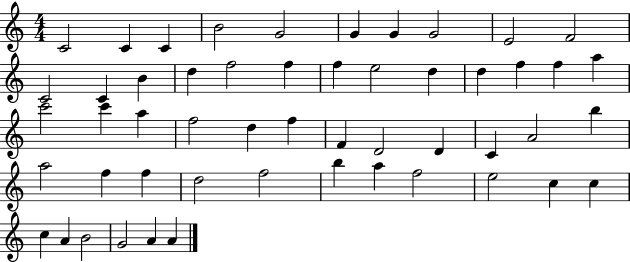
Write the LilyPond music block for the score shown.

{
  \clef treble
  \numericTimeSignature
  \time 4/4
  \key c \major
  c'2 c'4 c'4 | b'2 g'2 | g'4 g'4 g'2 | e'2 f'2 | \break c'2 c'4 b'4 | d''4 f''2 f''4 | f''4 e''2 d''4 | d''4 f''4 f''4 a''4 | \break c'''2 c'''4 a''4 | f''2 d''4 f''4 | f'4 d'2 d'4 | c'4 a'2 b''4 | \break a''2 f''4 f''4 | d''2 f''2 | b''4 a''4 f''2 | e''2 c''4 c''4 | \break c''4 a'4 b'2 | g'2 a'4 a'4 | \bar "|."
}